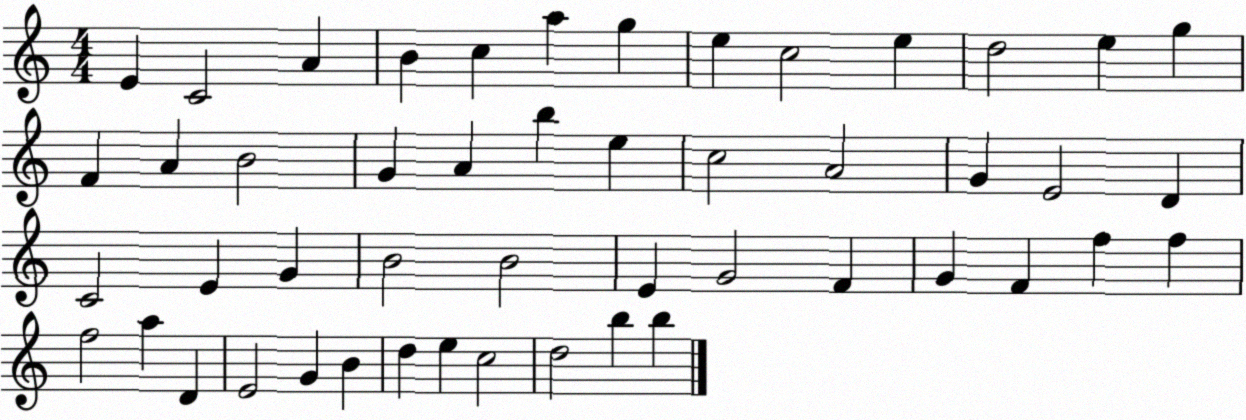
X:1
T:
M:4/4
L:1/8
K:C
E2 C4 A2 | B2 c2 a2 g2 | e2 c4 e2 | d4 e2 g2 |
F2 A2 B4 | G2 A2 b2 e2 | c4 A4 | G2 E4 D2 |
C4 E2 G2 | B4 B4 | E2 G4 F2 | G2 F2 f2 f2 |
f4 a2 D2 | E4 G2 B2 | d2 e2 c4 | d4 b2 b2 |]